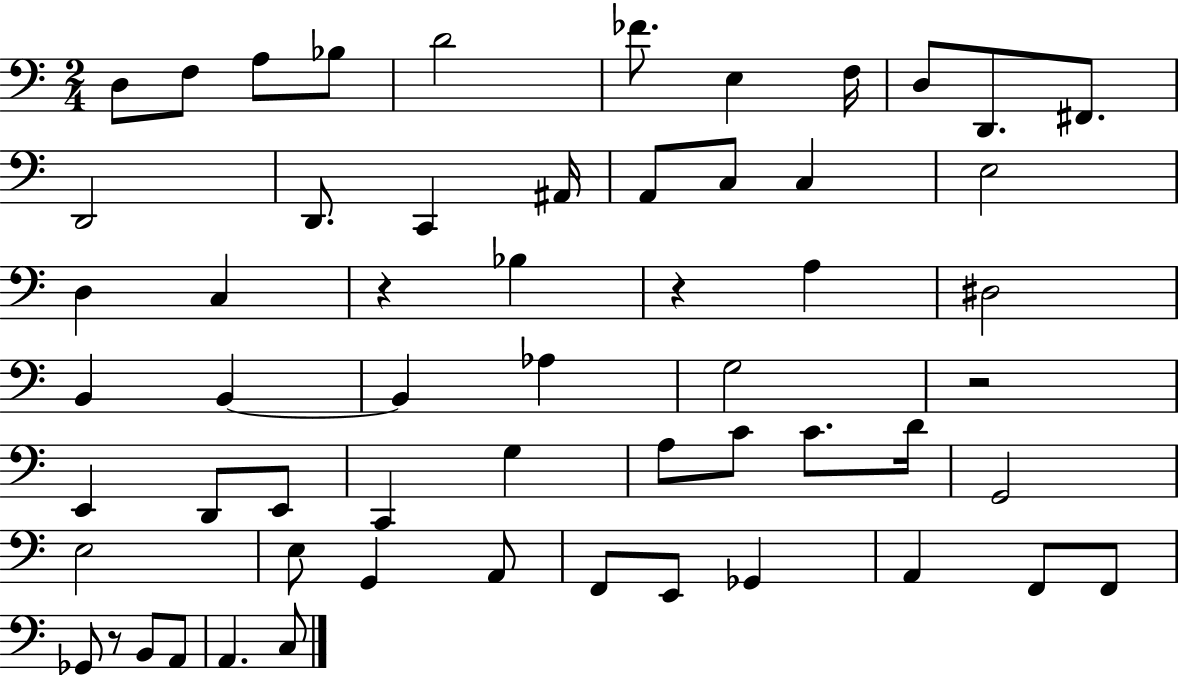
X:1
T:
M:2/4
L:1/8
K:C clef=bass
D, F, A, _B, | D4 | _F3/2 E,2 =F,/2 | D, D,,3/2 ^F,,3/2 |
D,,4 | D,,3/2 C,,2 ^A,,/2 | A,, C, C,2 | E,4 |
D,2 C,2 | z2 _B,2 | z2 A,2 | ^D,4 |
B,,2 B,,2- | B,,2 _A,2 | G,4 | z4 |
E,,2 D,, E,, | C,,2 G,2 | A, C C3/2 D/2 | G,,4 |
E,4 | E, G,,2 A,, | F,, E,, _G,,2 | A,,2 F,, F,, |
_G,, z B,, A,, | A,,3 C, |]